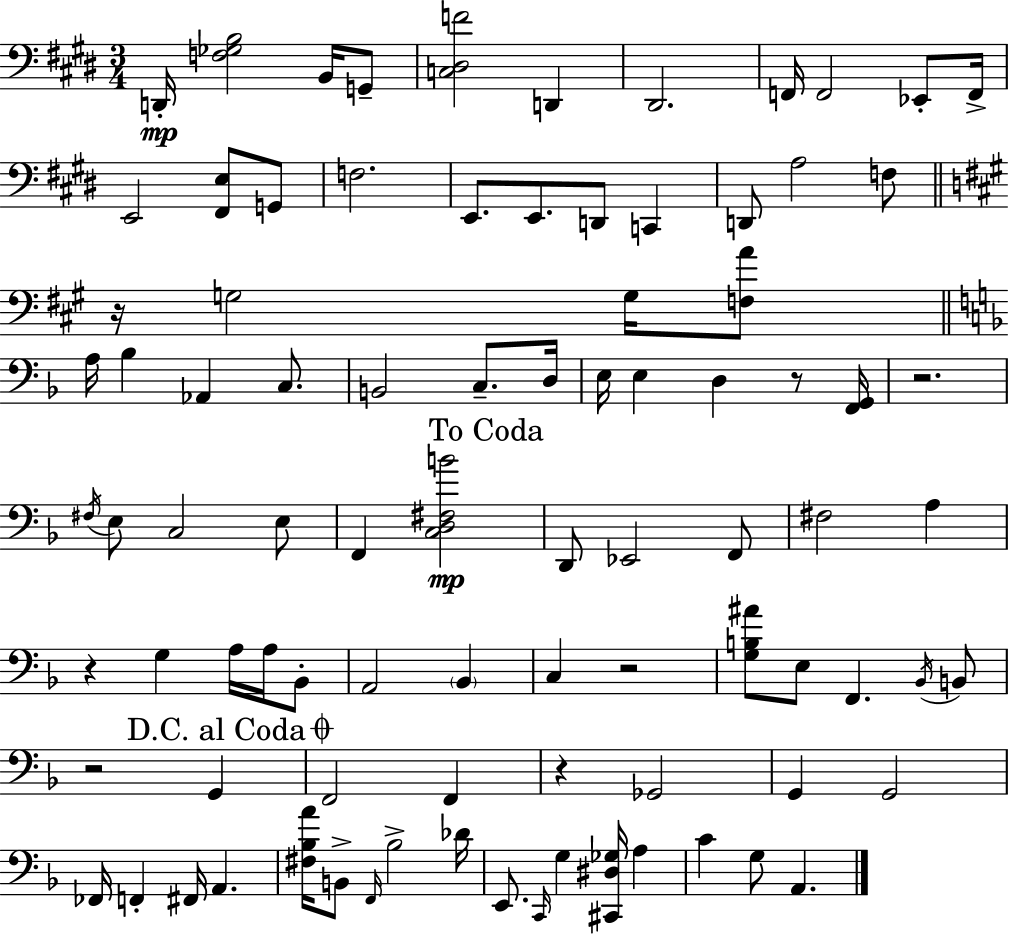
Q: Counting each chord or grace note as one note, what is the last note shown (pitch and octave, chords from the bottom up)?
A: A2